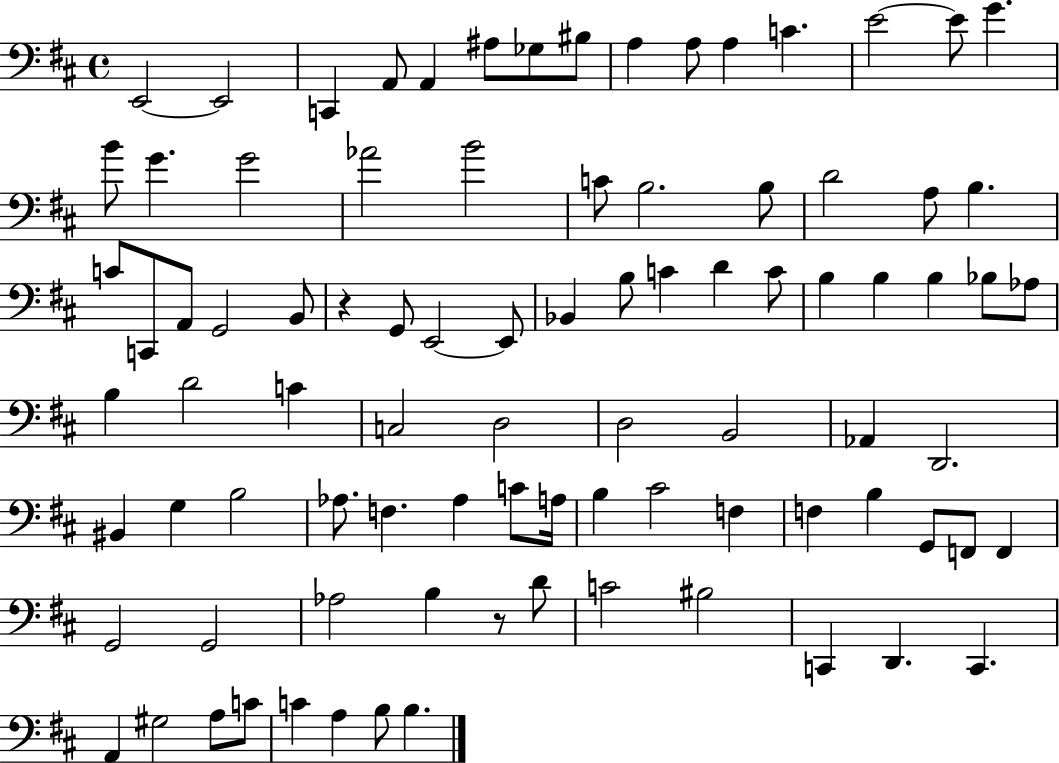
{
  \clef bass
  \time 4/4
  \defaultTimeSignature
  \key d \major
  e,2~ e,2 | c,4 a,8 a,4 ais8 ges8 bis8 | a4 a8 a4 c'4. | e'2~ e'8 g'4. | \break b'8 g'4. g'2 | aes'2 b'2 | c'8 b2. b8 | d'2 a8 b4. | \break c'8 c,8 a,8 g,2 b,8 | r4 g,8 e,2~ e,8 | bes,4 b8 c'4 d'4 c'8 | b4 b4 b4 bes8 aes8 | \break b4 d'2 c'4 | c2 d2 | d2 b,2 | aes,4 d,2. | \break bis,4 g4 b2 | aes8. f4. aes4 c'8 a16 | b4 cis'2 f4 | f4 b4 g,8 f,8 f,4 | \break g,2 g,2 | aes2 b4 r8 d'8 | c'2 bis2 | c,4 d,4. c,4. | \break a,4 gis2 a8 c'8 | c'4 a4 b8 b4. | \bar "|."
}